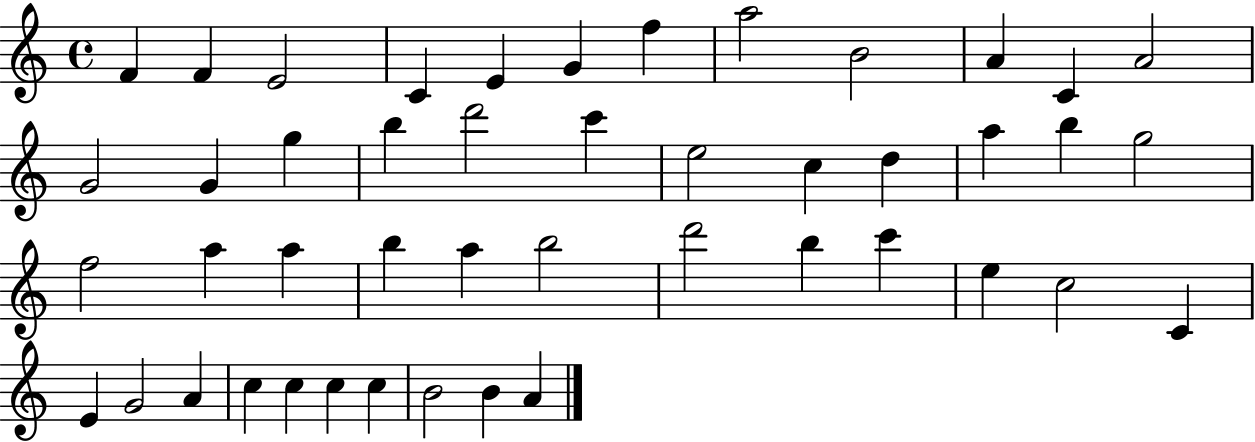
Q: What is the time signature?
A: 4/4